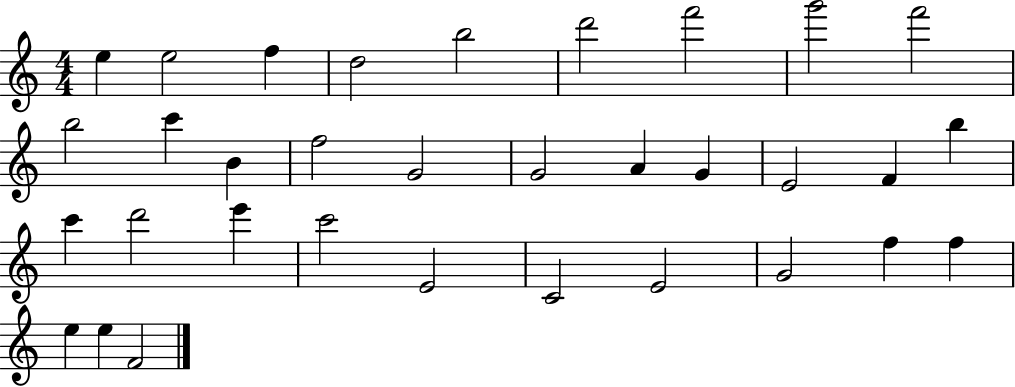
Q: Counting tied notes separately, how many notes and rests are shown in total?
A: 33